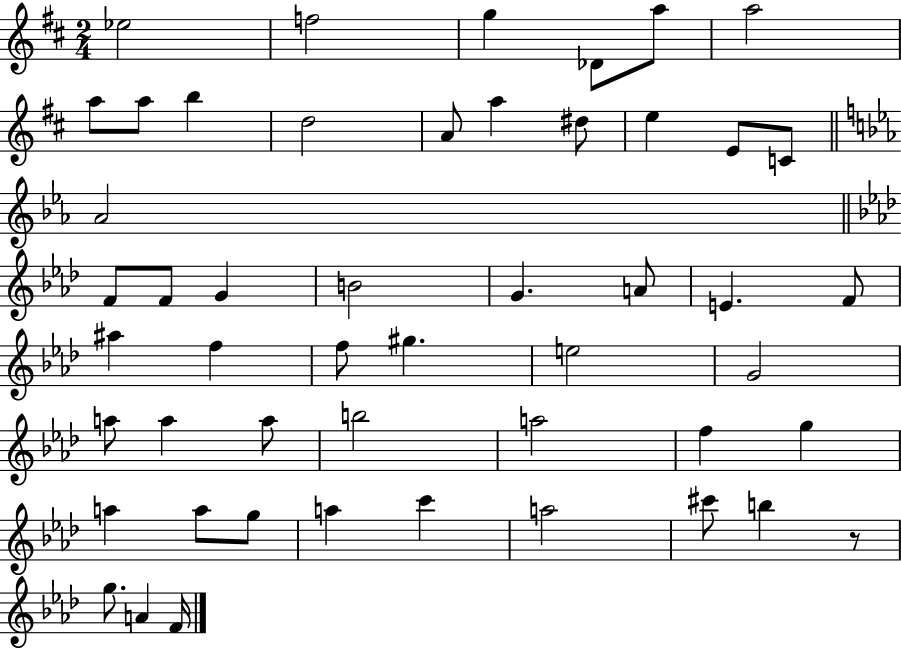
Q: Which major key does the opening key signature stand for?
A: D major